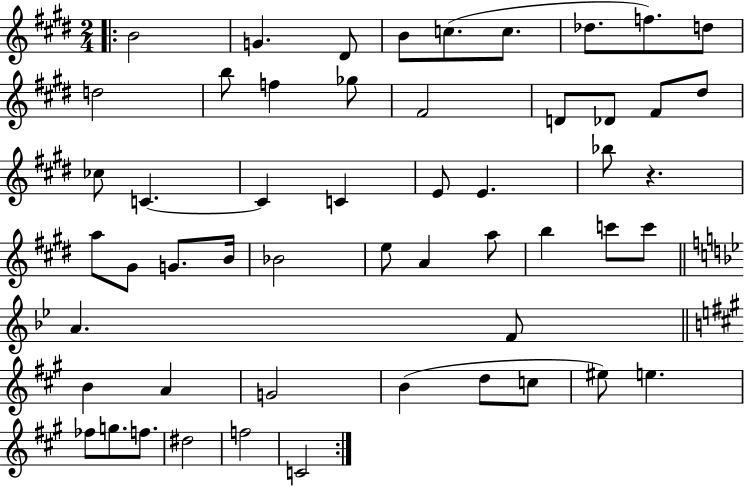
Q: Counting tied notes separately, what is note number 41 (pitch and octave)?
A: G4